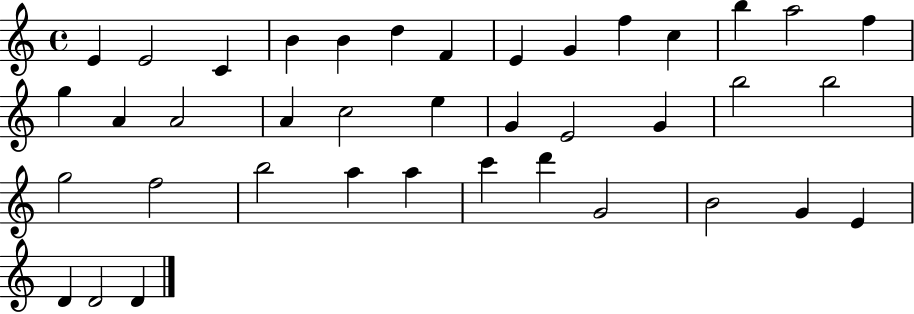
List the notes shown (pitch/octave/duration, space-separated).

E4/q E4/h C4/q B4/q B4/q D5/q F4/q E4/q G4/q F5/q C5/q B5/q A5/h F5/q G5/q A4/q A4/h A4/q C5/h E5/q G4/q E4/h G4/q B5/h B5/h G5/h F5/h B5/h A5/q A5/q C6/q D6/q G4/h B4/h G4/q E4/q D4/q D4/h D4/q